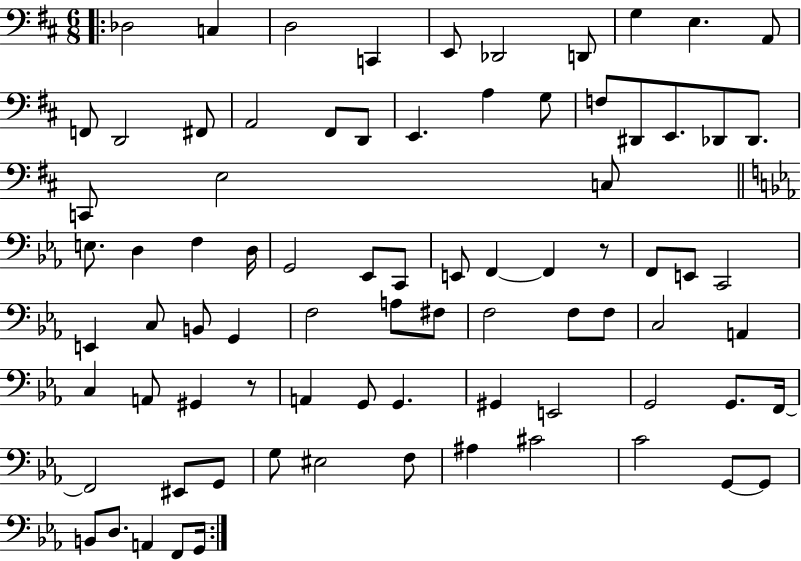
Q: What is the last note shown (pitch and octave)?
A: G2